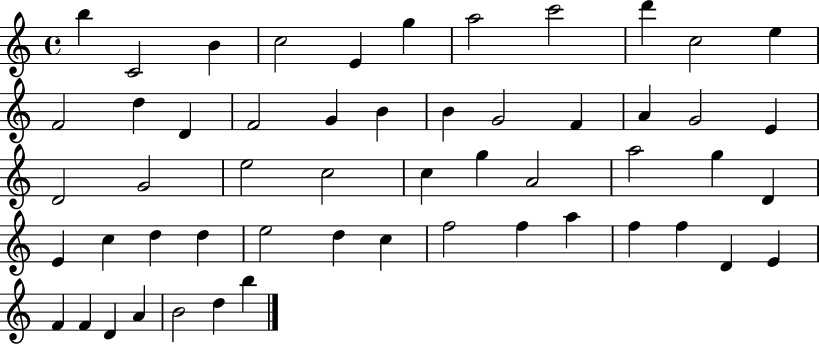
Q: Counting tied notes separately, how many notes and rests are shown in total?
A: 54